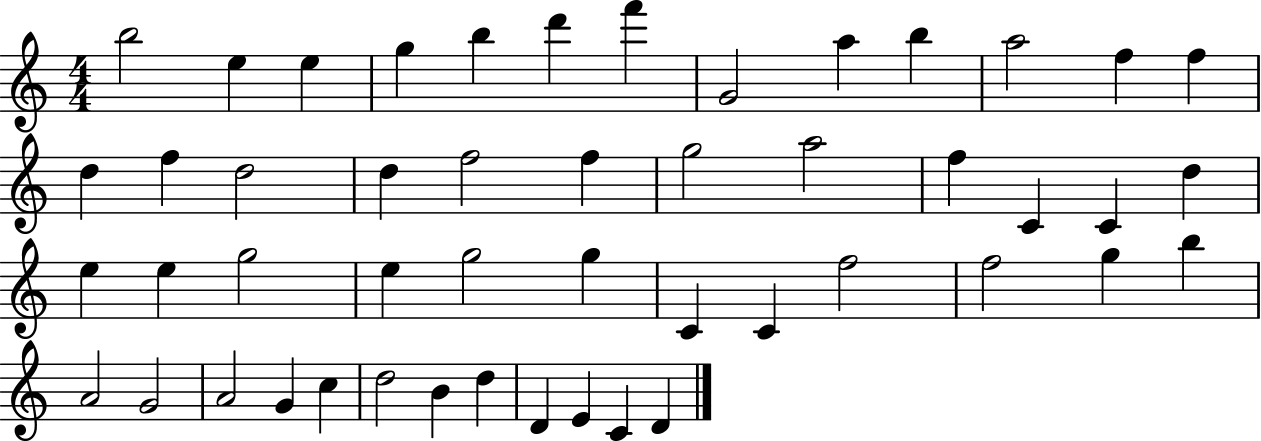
{
  \clef treble
  \numericTimeSignature
  \time 4/4
  \key c \major
  b''2 e''4 e''4 | g''4 b''4 d'''4 f'''4 | g'2 a''4 b''4 | a''2 f''4 f''4 | \break d''4 f''4 d''2 | d''4 f''2 f''4 | g''2 a''2 | f''4 c'4 c'4 d''4 | \break e''4 e''4 g''2 | e''4 g''2 g''4 | c'4 c'4 f''2 | f''2 g''4 b''4 | \break a'2 g'2 | a'2 g'4 c''4 | d''2 b'4 d''4 | d'4 e'4 c'4 d'4 | \break \bar "|."
}